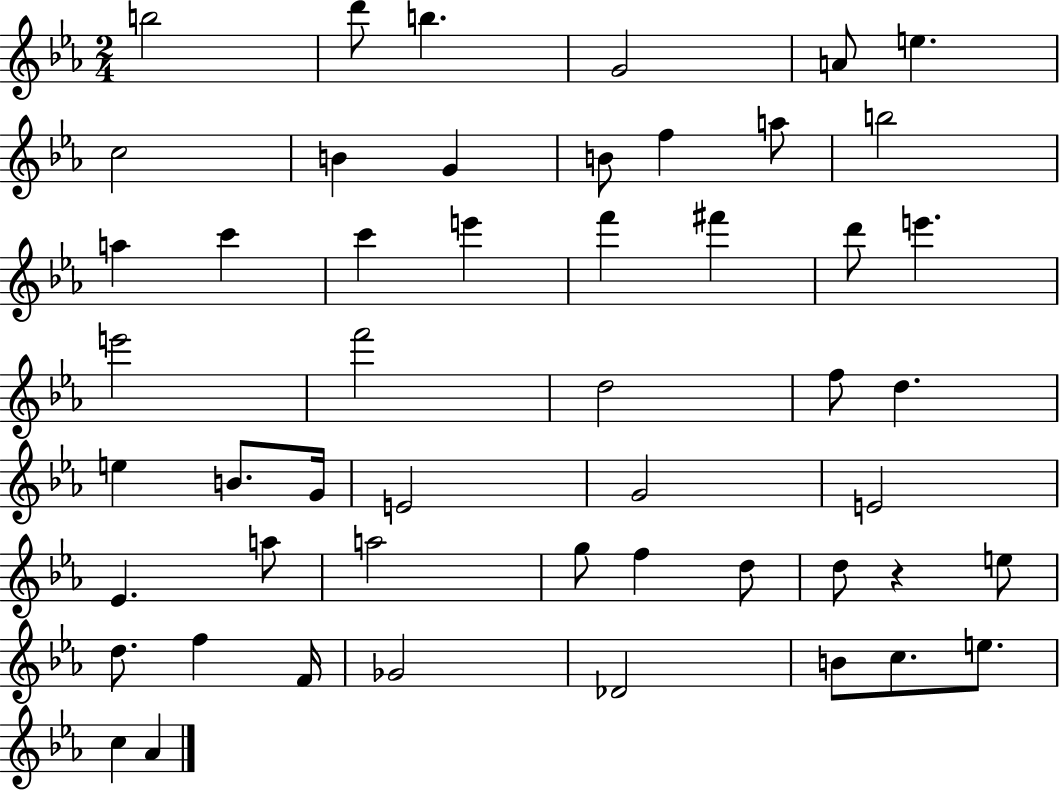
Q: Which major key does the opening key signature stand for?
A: Eb major